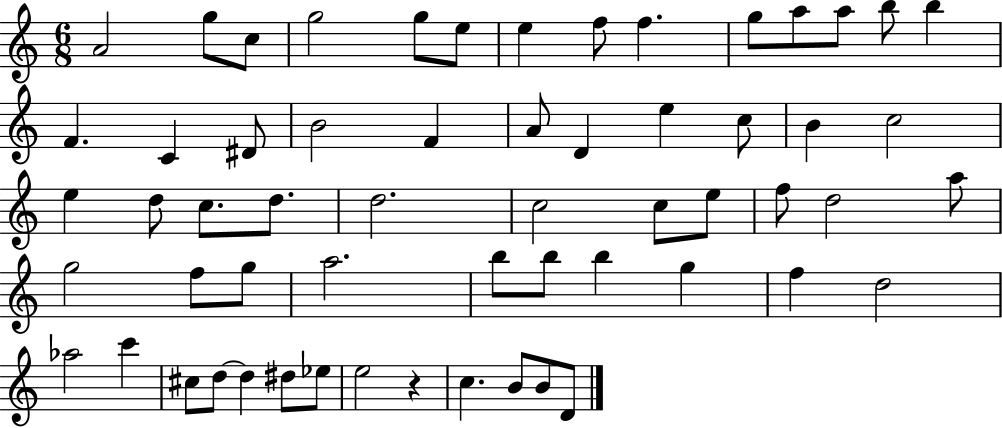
{
  \clef treble
  \numericTimeSignature
  \time 6/8
  \key c \major
  a'2 g''8 c''8 | g''2 g''8 e''8 | e''4 f''8 f''4. | g''8 a''8 a''8 b''8 b''4 | \break f'4. c'4 dis'8 | b'2 f'4 | a'8 d'4 e''4 c''8 | b'4 c''2 | \break e''4 d''8 c''8. d''8. | d''2. | c''2 c''8 e''8 | f''8 d''2 a''8 | \break g''2 f''8 g''8 | a''2. | b''8 b''8 b''4 g''4 | f''4 d''2 | \break aes''2 c'''4 | cis''8 d''8~ d''4 dis''8 ees''8 | e''2 r4 | c''4. b'8 b'8 d'8 | \break \bar "|."
}